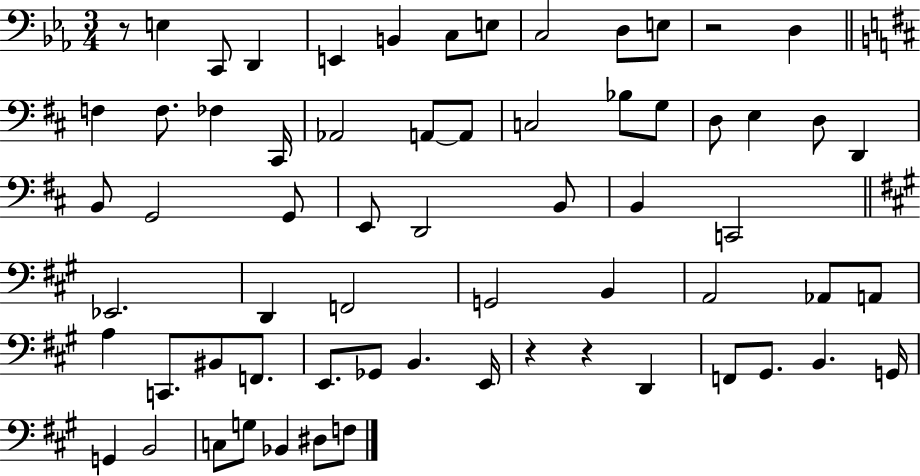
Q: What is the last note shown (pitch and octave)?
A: F3